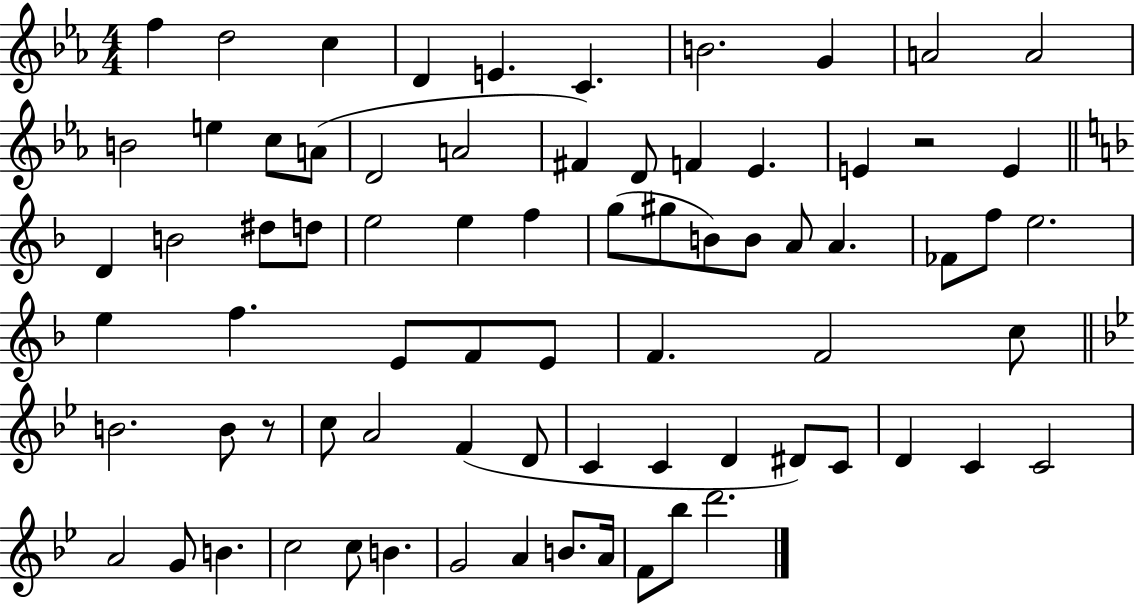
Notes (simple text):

F5/q D5/h C5/q D4/q E4/q. C4/q. B4/h. G4/q A4/h A4/h B4/h E5/q C5/e A4/e D4/h A4/h F#4/q D4/e F4/q Eb4/q. E4/q R/h E4/q D4/q B4/h D#5/e D5/e E5/h E5/q F5/q G5/e G#5/e B4/e B4/e A4/e A4/q. Fb4/e F5/e E5/h. E5/q F5/q. E4/e F4/e E4/e F4/q. F4/h C5/e B4/h. B4/e R/e C5/e A4/h F4/q D4/e C4/q C4/q D4/q D#4/e C4/e D4/q C4/q C4/h A4/h G4/e B4/q. C5/h C5/e B4/q. G4/h A4/q B4/e. A4/s F4/e Bb5/e D6/h.